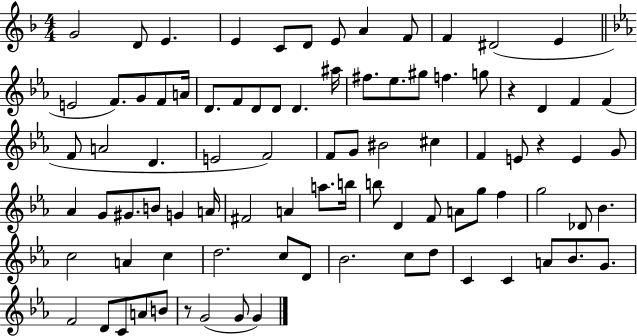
X:1
T:
M:4/4
L:1/8
K:F
G4 D E3 | E2 C D E A2 F | F2 (^D4 E2 ||
K:Cm
=E4 F3/2) G F =A/2 | D3/2 F D D D3 ^a/2 | ^f3/2 e3/2 ^g =f3 =g | z2 D2 F2 (F2 |
F =A4 D3 | =E4 F4) | F G ^B4 ^c2 | F2 =E z2 =E2 G |
A2 G ^G3/2 =B =G2 =A/2 | ^F4 =A2 =a3/2 =b/2 | =b D2 F =A g f2 | g4 _D B3 |
c4 =A2 c2 | d6 c D | B6 c d | C2 C2 =A B3/2 G3/2 |
F4 D C =A =B | z (G4 G G2) |]